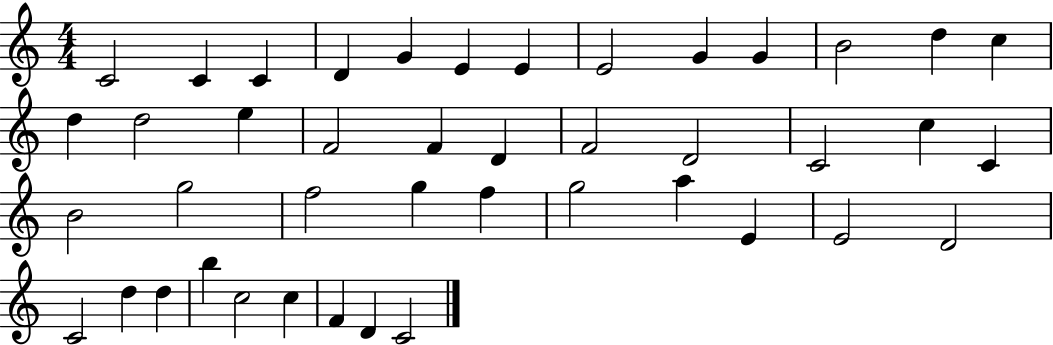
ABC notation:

X:1
T:
M:4/4
L:1/8
K:C
C4 C2 C2 | D2 G2 E2 E2 | E4 G2 G2 | B4 d2 c2 |
d2 d4 e2 | F4 F2 D2 | F4 D4 | C4 c2 C2 |
B4 g4 | f4 g2 f2 | g4 a2 E2 | E4 D4 |
C4 d2 d2 | b2 c4 c2 | F2 D2 C4 |]